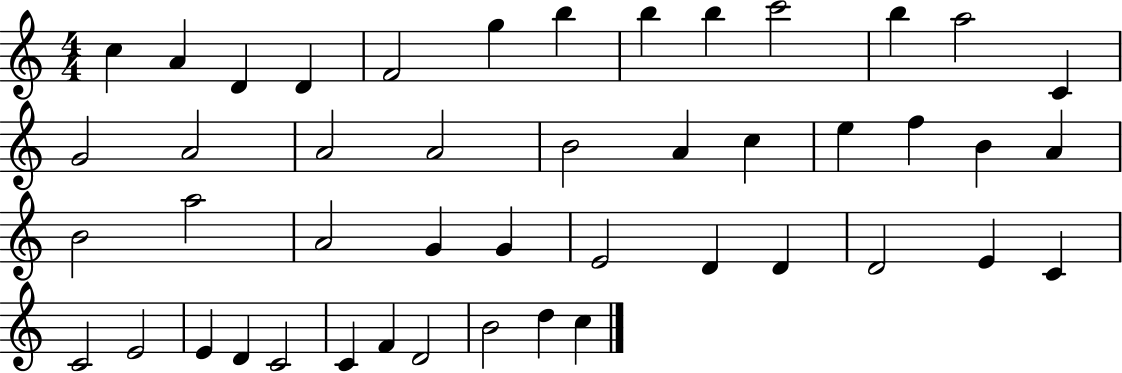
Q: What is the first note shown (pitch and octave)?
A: C5